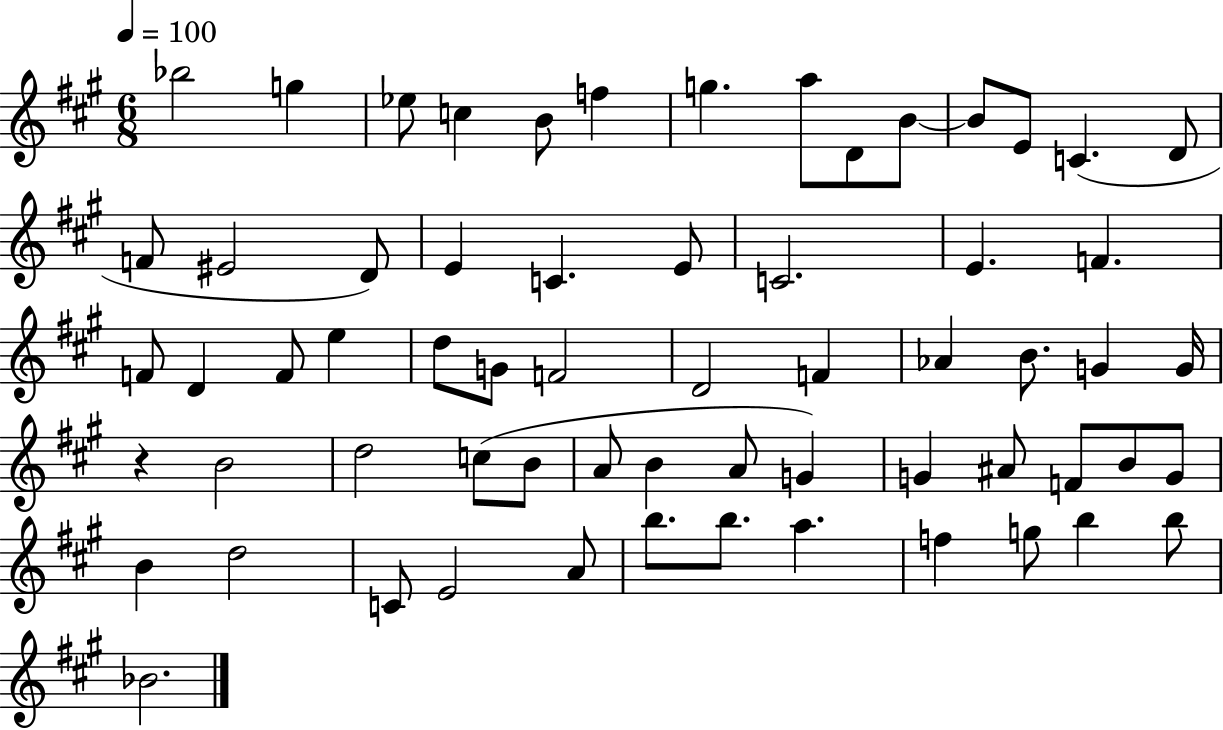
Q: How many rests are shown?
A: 1